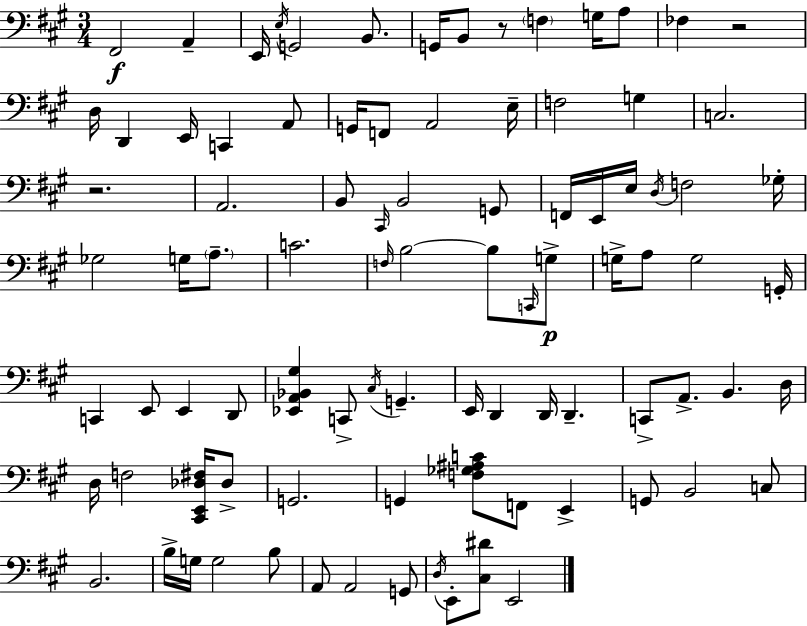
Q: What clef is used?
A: bass